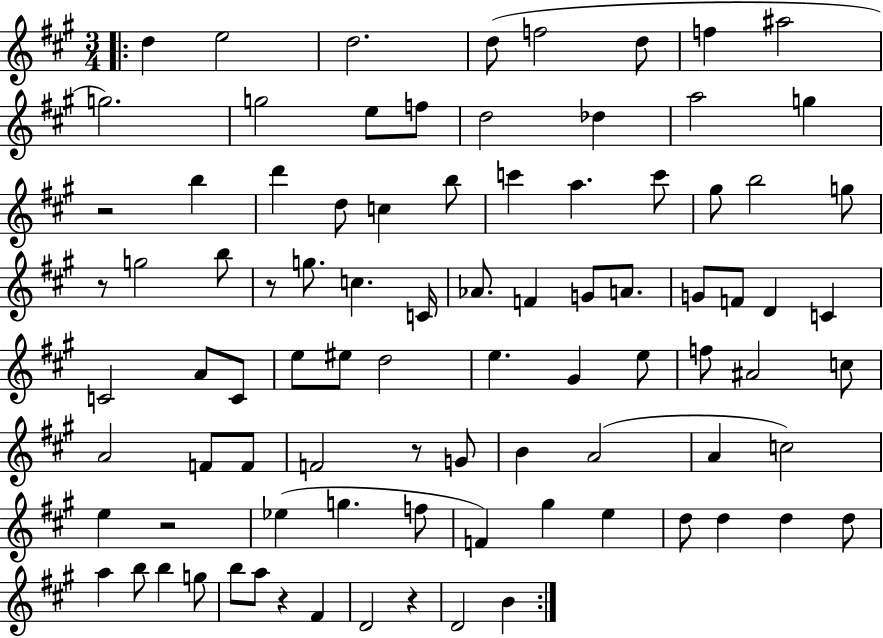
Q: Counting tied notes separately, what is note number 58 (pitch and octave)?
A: B4